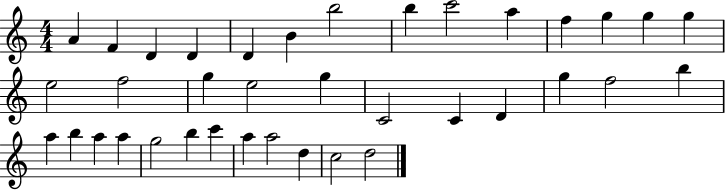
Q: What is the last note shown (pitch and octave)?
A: D5